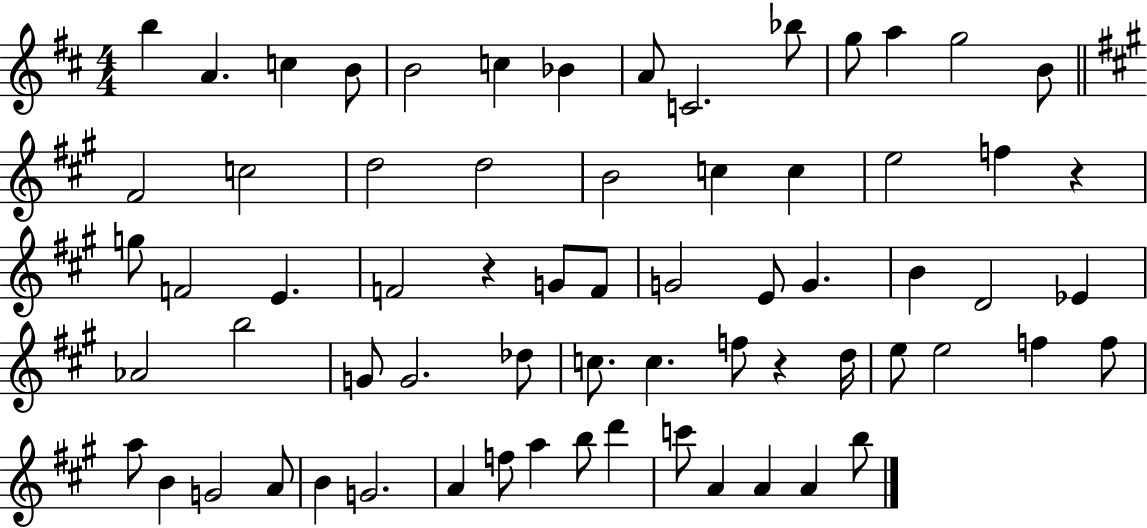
{
  \clef treble
  \numericTimeSignature
  \time 4/4
  \key d \major
  b''4 a'4. c''4 b'8 | b'2 c''4 bes'4 | a'8 c'2. bes''8 | g''8 a''4 g''2 b'8 | \break \bar "||" \break \key a \major fis'2 c''2 | d''2 d''2 | b'2 c''4 c''4 | e''2 f''4 r4 | \break g''8 f'2 e'4. | f'2 r4 g'8 f'8 | g'2 e'8 g'4. | b'4 d'2 ees'4 | \break aes'2 b''2 | g'8 g'2. des''8 | c''8. c''4. f''8 r4 d''16 | e''8 e''2 f''4 f''8 | \break a''8 b'4 g'2 a'8 | b'4 g'2. | a'4 f''8 a''4 b''8 d'''4 | c'''8 a'4 a'4 a'4 b''8 | \break \bar "|."
}